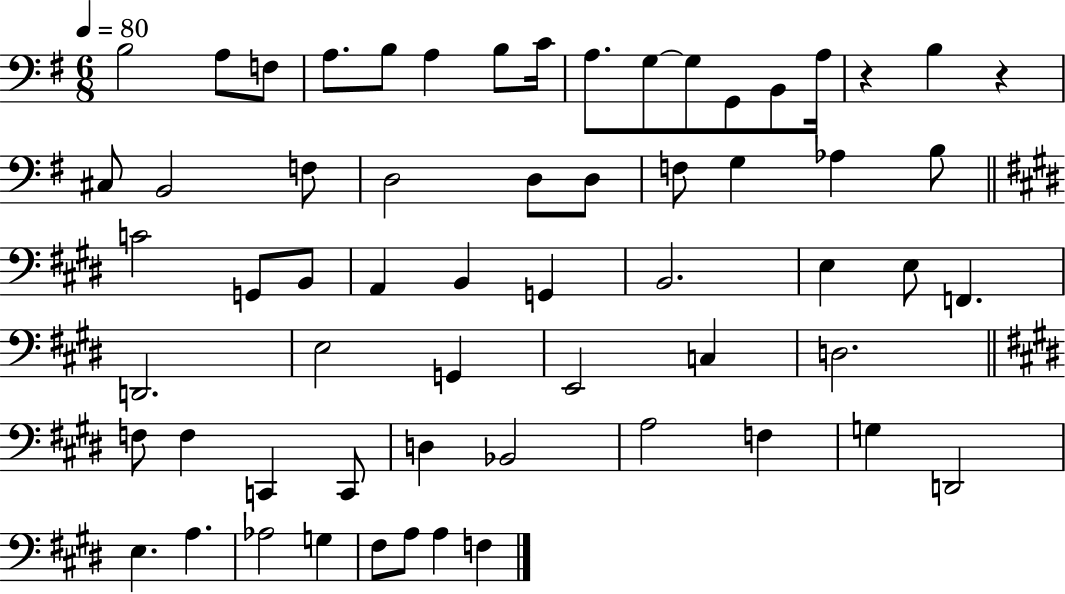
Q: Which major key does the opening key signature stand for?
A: G major